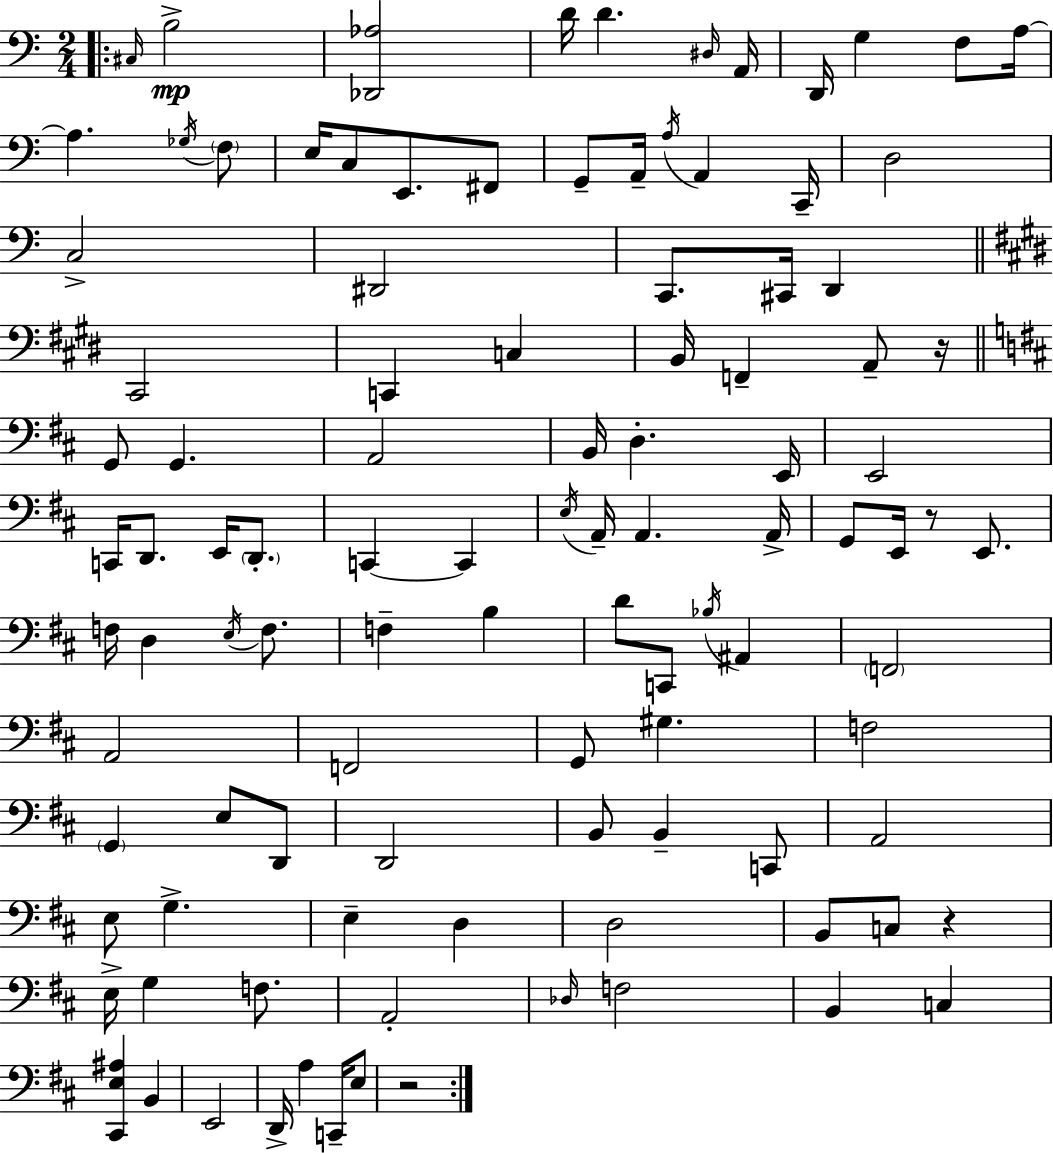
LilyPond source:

{
  \clef bass
  \numericTimeSignature
  \time 2/4
  \key a \minor
  \repeat volta 2 { \bar ".|:" \grace { cis16 }\mp b2-> | <des, aes>2 | d'16 d'4. \grace { dis16 } a,16 | d,16 g4 f8 a16~ | \break a4. \acciaccatura { ges16 } \parenthesize f8 | e16 c8 e,8. fis,8 | g,8-- a,16-- \acciaccatura { a16 } a,4 c,16-- | d2 | \break c2-> | dis,2 | c,8. cis,16 d,4 | \bar "||" \break \key e \major cis,2 | c,4 c4 | b,16 f,4-- a,8-- r16 | \bar "||" \break \key d \major g,8 g,4. | a,2 | b,16 d4.-. e,16 | e,2 | \break c,16 d,8. e,16 \parenthesize d,8.-. | c,4~ c,4 | \acciaccatura { e16 } a,16-- a,4. a,16-> | g,8 e,16 r8 e,8. | \break f16 d4 \acciaccatura { e16 } f8. | f4-- b4 | d'8 c,8 \acciaccatura { bes16 } ais,4 | \parenthesize f,2 | \break a,2 | f,2 | g,8 gis4. | f2 | \break \parenthesize g,4 e8 d,8 | d,2 | b,8 b,4-- c,8 | a,2 | \break e8 g4.-> | e4-- d4 | d2 | b,8 c8 r4 | \break e16-> g4 f8. | a,2-. | \grace { des16 } f2 | b,4 c4 | \break <cis, e ais>4 b,4 | e,2 | d,16-> a4 c,16-- e8 | r2 | \break }
}